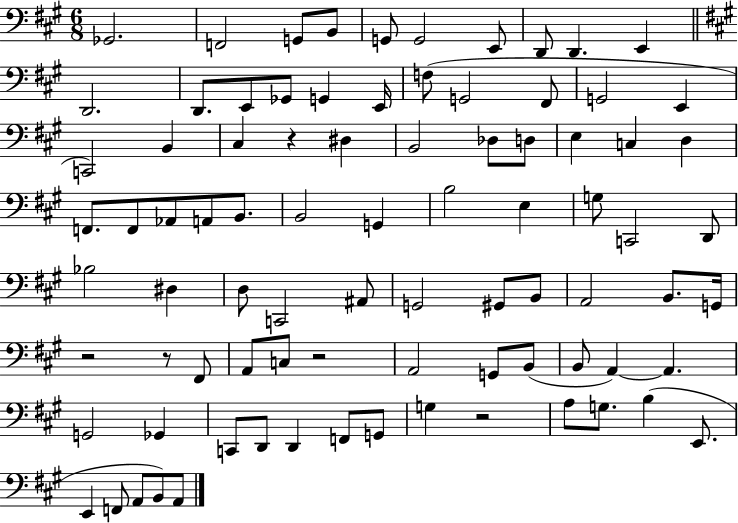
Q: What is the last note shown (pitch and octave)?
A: A2